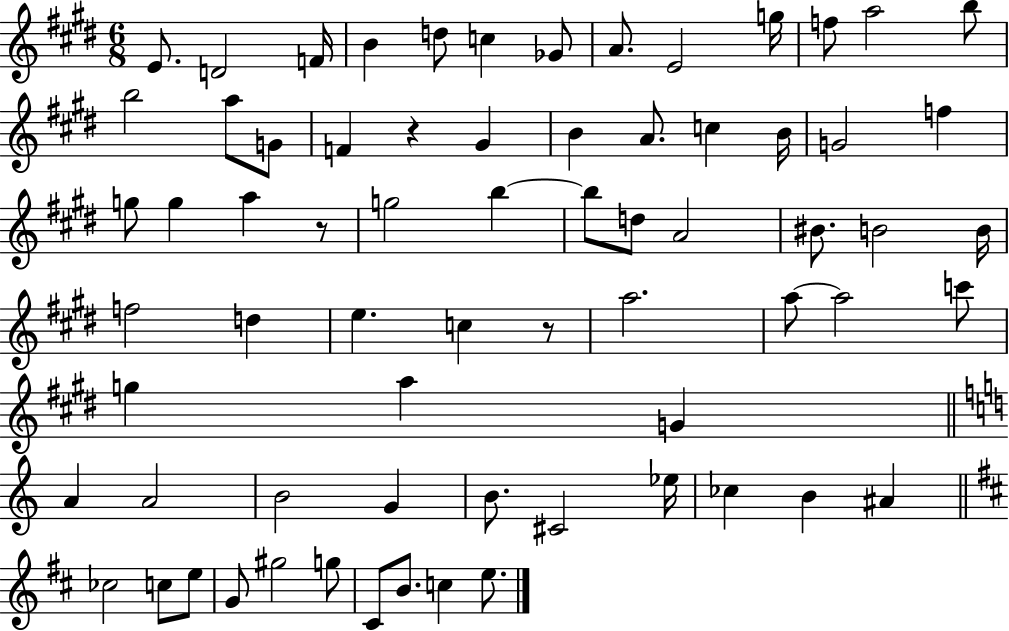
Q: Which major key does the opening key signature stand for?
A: E major